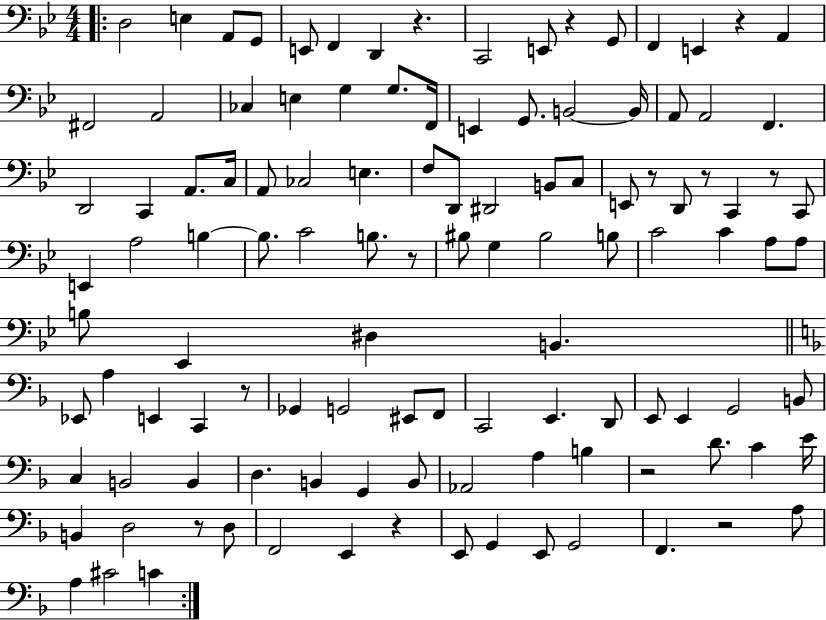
D3/h E3/q A2/e G2/e E2/e F2/q D2/q R/q. C2/h E2/e R/q G2/e F2/q E2/q R/q A2/q F#2/h A2/h Cb3/q E3/q G3/q G3/e. F2/s E2/q G2/e. B2/h B2/s A2/e A2/h F2/q. D2/h C2/q A2/e. C3/s A2/e Cb3/h E3/q. F3/e D2/e D#2/h B2/e C3/e E2/e R/e D2/e R/e C2/q R/e C2/e E2/q A3/h B3/q B3/e. C4/h B3/e. R/e B#3/e G3/q B#3/h B3/e C4/h C4/q A3/e A3/e B3/e Eb2/q D#3/q B2/q. Eb2/e A3/q E2/q C2/q R/e Gb2/q G2/h E#2/e F2/e C2/h E2/q. D2/e E2/e E2/q G2/h B2/e C3/q B2/h B2/q D3/q. B2/q G2/q B2/e Ab2/h A3/q B3/q R/h D4/e. C4/q E4/s B2/q D3/h R/e D3/e F2/h E2/q R/q E2/e G2/q E2/e G2/h F2/q. R/h A3/e A3/q C#4/h C4/q